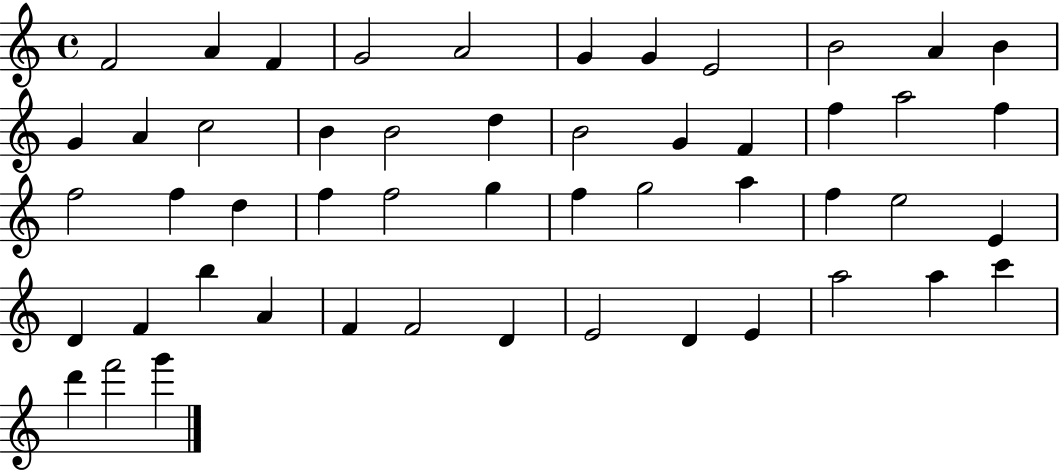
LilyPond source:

{
  \clef treble
  \time 4/4
  \defaultTimeSignature
  \key c \major
  f'2 a'4 f'4 | g'2 a'2 | g'4 g'4 e'2 | b'2 a'4 b'4 | \break g'4 a'4 c''2 | b'4 b'2 d''4 | b'2 g'4 f'4 | f''4 a''2 f''4 | \break f''2 f''4 d''4 | f''4 f''2 g''4 | f''4 g''2 a''4 | f''4 e''2 e'4 | \break d'4 f'4 b''4 a'4 | f'4 f'2 d'4 | e'2 d'4 e'4 | a''2 a''4 c'''4 | \break d'''4 f'''2 g'''4 | \bar "|."
}